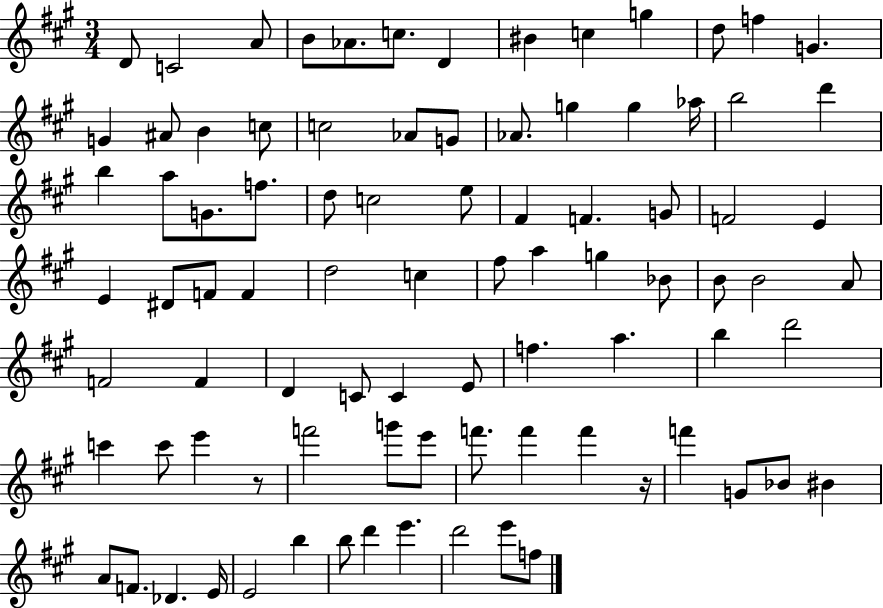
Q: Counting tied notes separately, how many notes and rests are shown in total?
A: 88